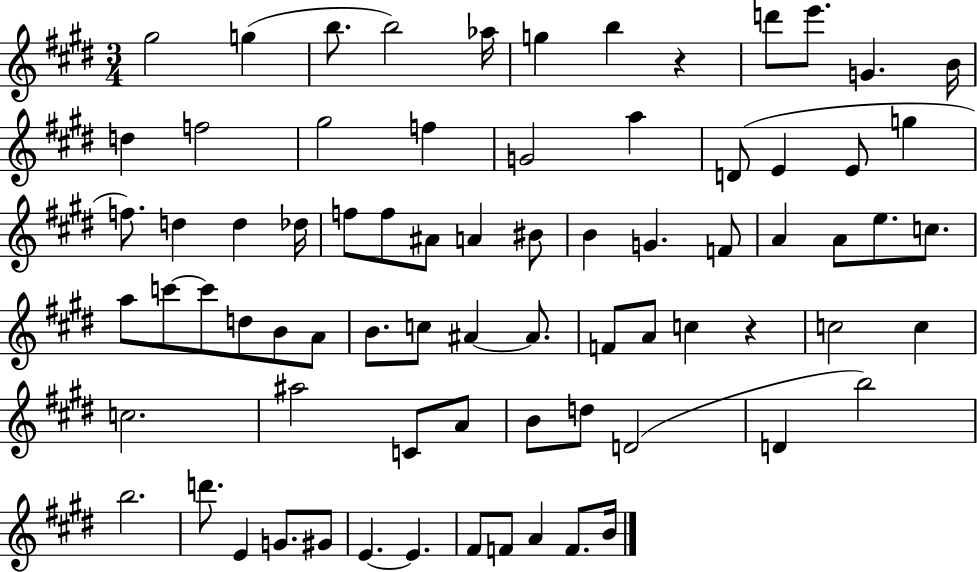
G#5/h G5/q B5/e. B5/h Ab5/s G5/q B5/q R/q D6/e E6/e. G4/q. B4/s D5/q F5/h G#5/h F5/q G4/h A5/q D4/e E4/q E4/e G5/q F5/e. D5/q D5/q Db5/s F5/e F5/e A#4/e A4/q B#4/e B4/q G4/q. F4/e A4/q A4/e E5/e. C5/e. A5/e C6/e C6/e D5/e B4/e A4/e B4/e. C5/e A#4/q A#4/e. F4/e A4/e C5/q R/q C5/h C5/q C5/h. A#5/h C4/e A4/e B4/e D5/e D4/h D4/q B5/h B5/h. D6/e. E4/q G4/e. G#4/e E4/q. E4/q. F#4/e F4/e A4/q F4/e. B4/s